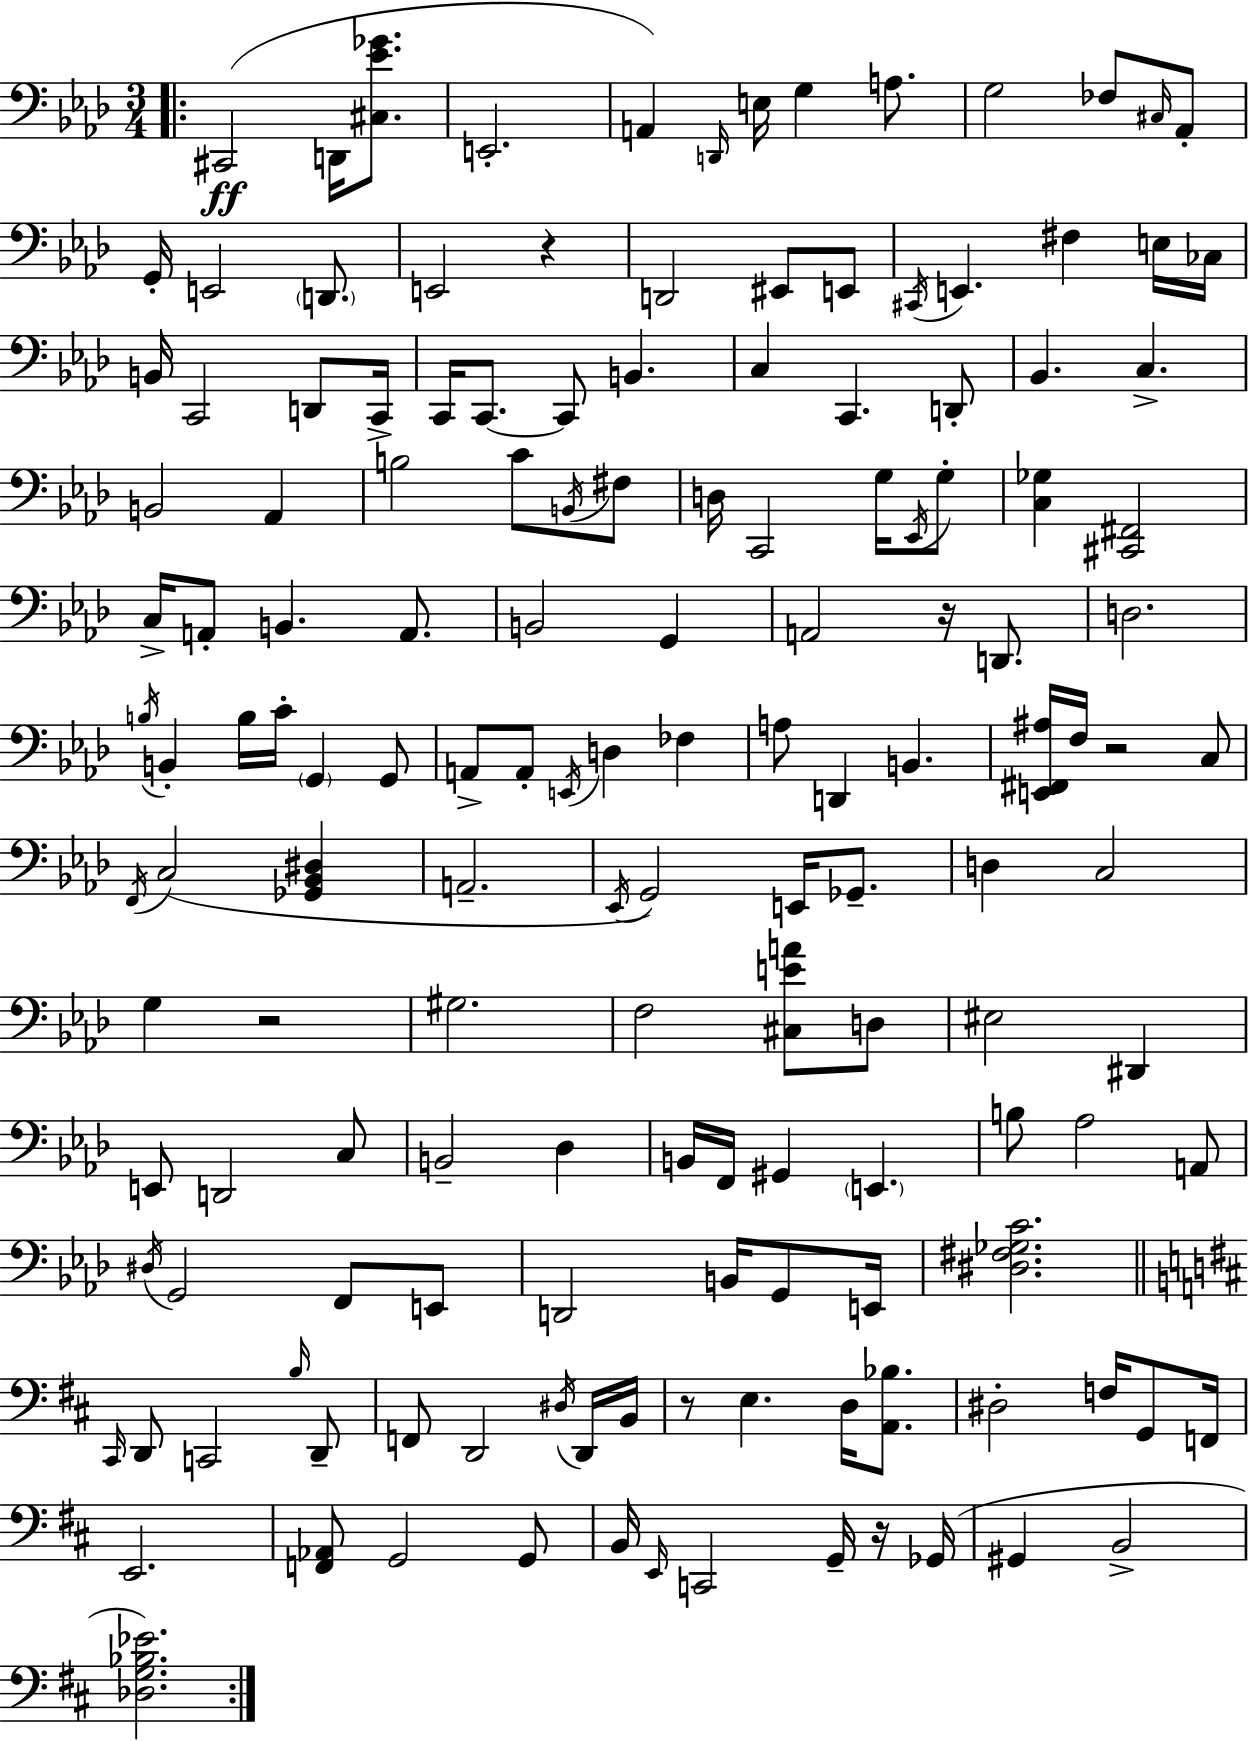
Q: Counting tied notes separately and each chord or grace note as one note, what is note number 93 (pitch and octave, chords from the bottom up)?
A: E#3